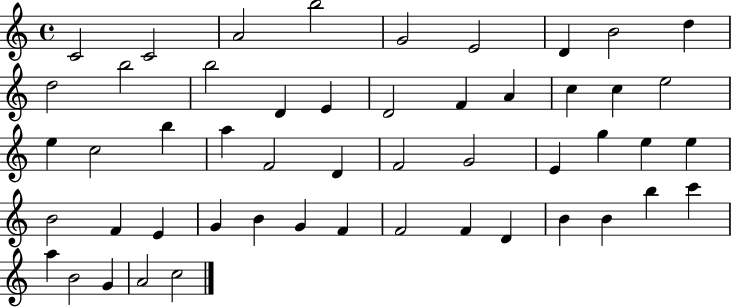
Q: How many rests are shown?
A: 0